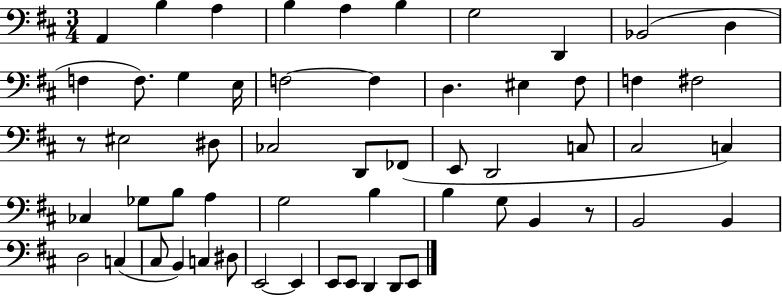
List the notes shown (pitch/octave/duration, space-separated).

A2/q B3/q A3/q B3/q A3/q B3/q G3/h D2/q Bb2/h D3/q F3/q F3/e. G3/q E3/s F3/h F3/q D3/q. E#3/q F#3/e F3/q F#3/h R/e E#3/h D#3/e Cb3/h D2/e Fb2/e E2/e D2/h C3/e C#3/h C3/q Cb3/q Gb3/e B3/e A3/q G3/h B3/q B3/q G3/e B2/q R/e B2/h B2/q D3/h C3/q C#3/e B2/q C3/q D#3/e E2/h E2/q E2/e E2/e D2/q D2/e E2/e